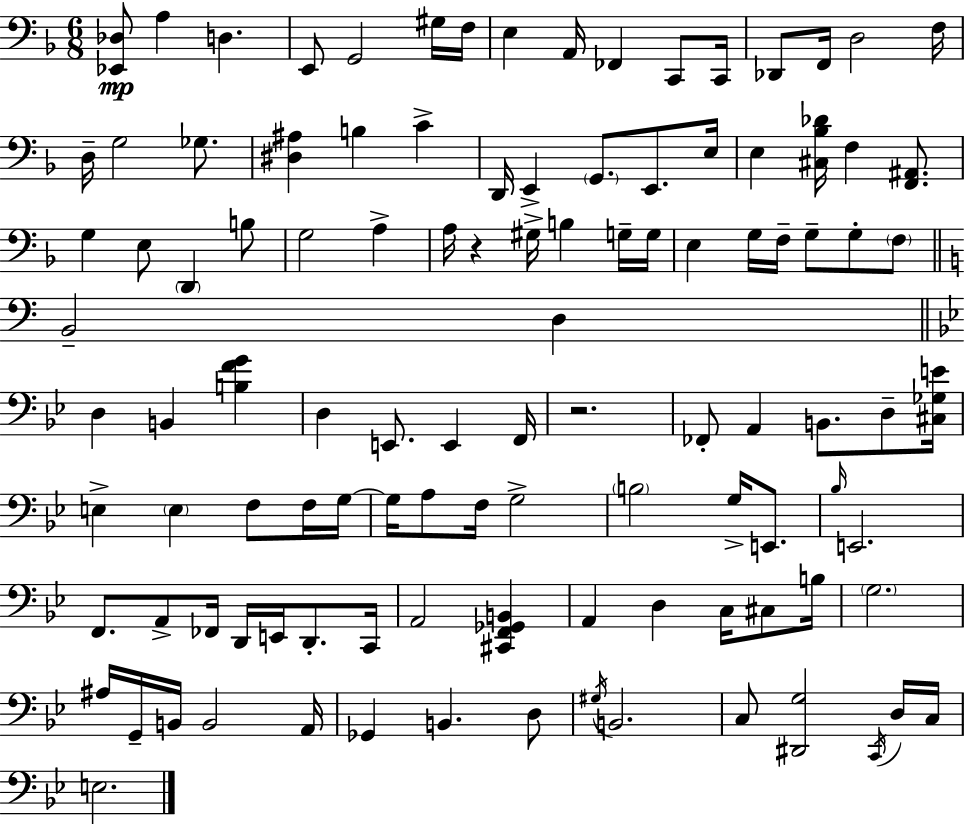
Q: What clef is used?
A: bass